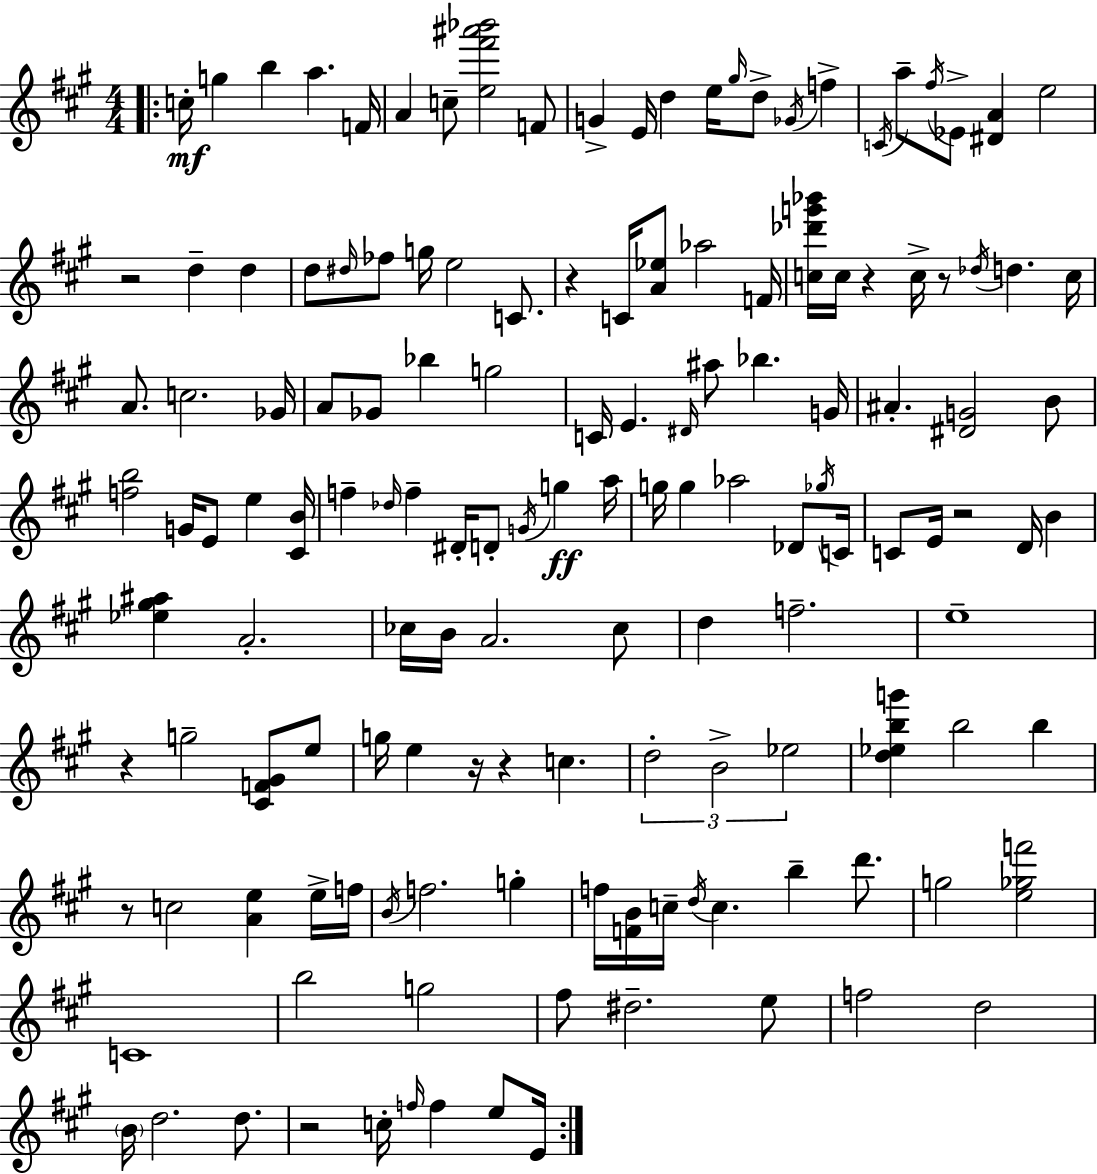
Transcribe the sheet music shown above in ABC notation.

X:1
T:
M:4/4
L:1/8
K:A
|: !mf!.=c/2 =g2 b2 a3 =F/2 | A2 !tenuto!=c [ef'^a'_b']4 =F | !accent!=G2 E/2 d2 e/2 {^g/2} !accent!d {/_G/2} !accent!=f2 | {/=C/2} !tenuto!a {/f/2} !accent!_E [^DA]2 =e4 |
z4 !tenuto!d2 d2 | d {^d/2} _f =g/2 e4 =C3/2 | z2 =C/2 [A_e] _a4 =F/2 | [=c_d'=g'_b']/2 =c/2 z2 !accent!=c/2 z {/_d/2} =d3 =c/2 |
A3/2 =c6 _G/2 | A _G _b2 =g4 | =C/2 E3 {^D/2} ^a _b3 =G/2 | .^A3 [^D=G]4 B |
[=fb]4 =G/2 E e2 [CB]/2 | !tenuto!=f2 {_d/2} !tenuto!=f2 .^D/2 .=D {/=G/2} !ff!=g2 a/2 | =g/2 =g2 _a4 _D {/_g/2} =C/2 | =C E/2 z4 D/2 B2 |
[_eg^a]2 .=A6 | _c/2 B/2 A6 _c | d2 !tenuto!=f6 | !tenuto!e8 |
z2 !tenuto!=g4 [C=F^G] e | =g/2 e2 z/2 z2 =c3 | (3.d4 !accent!B4 _e4 | [d_eb=g']2 b4 b2 |
z =c4 [Ae]2 !accent!e/2 =f/2 | {/B/2} =f6 .=g2 | =f/2 [=FB]/2 !tenuto!=c/2 {/d/2} =c3 !tenuto!b2 d'3/2 | =g4 [e_g=f']4 |
=C8 | b4 =g4 | f !tenuto!^d6 e | =f4 d4 |
B/2 d6 d3/2 | z4 .=c/2 {=f/2} =f2 e E/2 :|